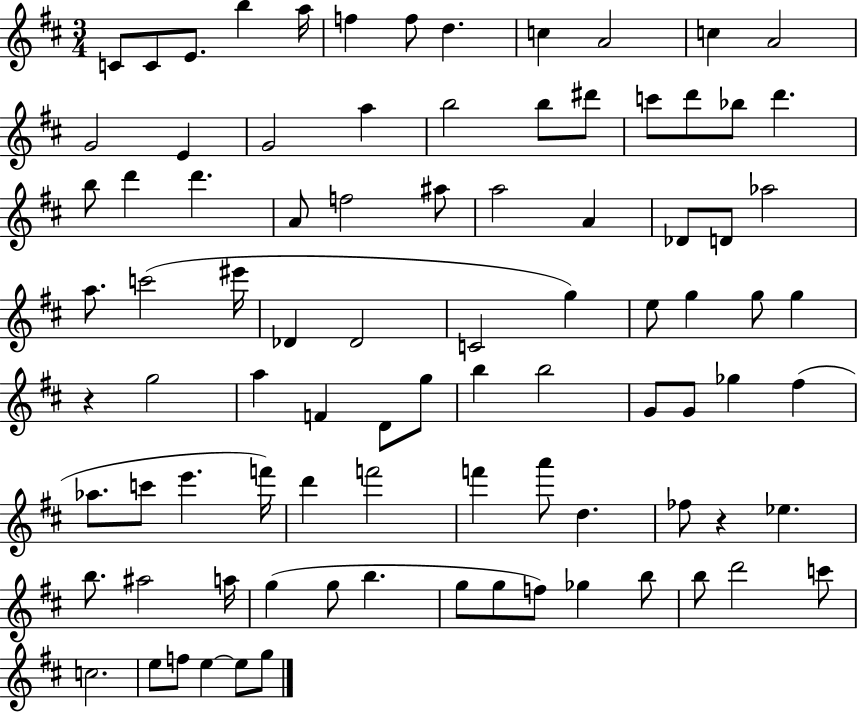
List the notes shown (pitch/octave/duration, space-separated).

C4/e C4/e E4/e. B5/q A5/s F5/q F5/e D5/q. C5/q A4/h C5/q A4/h G4/h E4/q G4/h A5/q B5/h B5/e D#6/e C6/e D6/e Bb5/e D6/q. B5/e D6/q D6/q. A4/e F5/h A#5/e A5/h A4/q Db4/e D4/e Ab5/h A5/e. C6/h E#6/s Db4/q Db4/h C4/h G5/q E5/e G5/q G5/e G5/q R/q G5/h A5/q F4/q D4/e G5/e B5/q B5/h G4/e G4/e Gb5/q F#5/q Ab5/e. C6/e E6/q. F6/s D6/q F6/h F6/q A6/e D5/q. Fb5/e R/q Eb5/q. B5/e. A#5/h A5/s G5/q G5/e B5/q. G5/e G5/e F5/e Gb5/q B5/e B5/e D6/h C6/e C5/h. E5/e F5/e E5/q E5/e G5/e